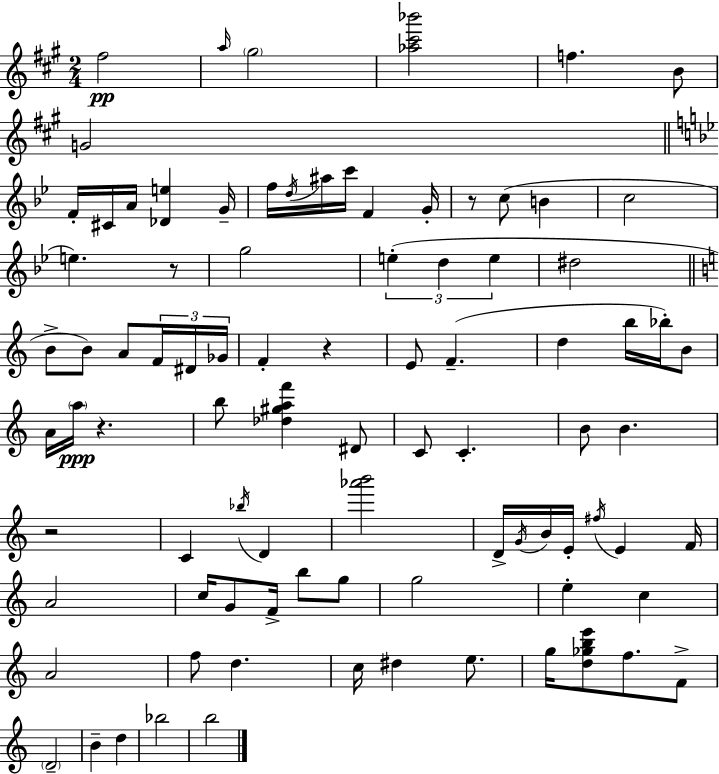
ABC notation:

X:1
T:
M:2/4
L:1/8
K:A
!pp!f4 | {a/2} g4 | [_ac'_b']4 | =f3 B |
=G4 ||
K:Bb
.F/2 ^C/2 A/2 [_D=e]2 !tenuto!G/2 | f/2 {/d/2} ^a/2 c'/2 F2 .G/2 | z (c =B2 | c4 |
=e3) z | g4 | (3(.=e2 d2 =e2 | ^d4 ||
K:C
!accent!B B) A (3F/2 ^D/2 _G/2 | .F2 z2 | E (!tenuto!F3 | d2 b/2 ._b/2) =B |
A/2 !ppp!a/2 z3 | b [_d^gaf']2 ^D | C .C3 | B B3 |
z4 | C2 {/_b/2} D2 | [_a'b']4 | !accent!D/2 {/G/2} B/2 .E/2 {/^f/2} E2 =F/2 |
A4 | c/2 G !accent!F/2 b g | g4 | .e2 c2 |
A4 | f d3 | c/2 ^d2 e3/2 | g/2 [d_gbe'] f3/2 !accent!F |
!tenuto!D4 | !tenuto!B2 d2 | _b4 | b4 |]